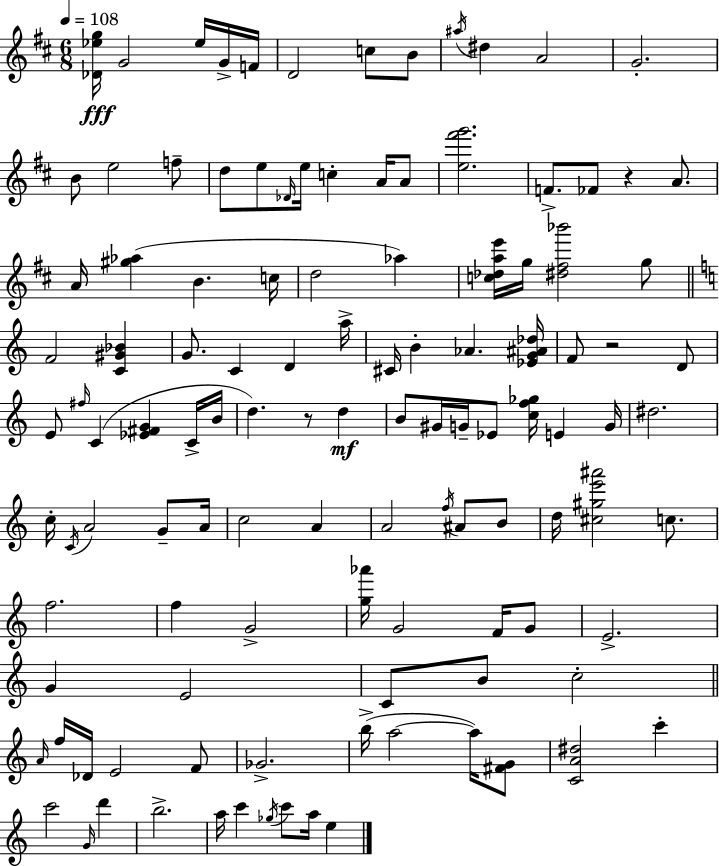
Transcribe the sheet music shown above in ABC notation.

X:1
T:
M:6/8
L:1/8
Q:1/4=108
K:D
!fff![_D_eg]/2 G4 _e/2 !accent!G/2 =F/2 | D4 =c B | {/^a/2} ^d2 =A4 | .G6 |
B e4 !tenuto!=f | d e {_D/2} e/2 .=c2 A/2 A | [ef'g']6 | !accent!=F3/2 _F z2 A3/2 |
A/2 ([^g_a]2 B3 =c/2 | d4 _a2) | [=c_dae']/2 g/2 [^df_b']4 g ||
K:Am
F4 [C^G_B]2 | G3/2 C2 D2 !accent!a/2 | ^C/2 .B2 _A3 [_EG^A_d]/2 | F z4 D |
E {^f/2} (C2 [_E^FG]2 !accent!C/2 B/2 | d3) z !mf!d2 | B ^G/2 !tenuto!=G/2 _E [cf_g]/2 =E2 =G/2 | ^d6 |
.c/2 {/C/2} A4 !tenuto!G A/2 | c4 A2 | A4 {/f/2} ^A B | d/2 [^c^ge'^a']4 =c3/2 |
f6 | f2 !accent!G4 | [g_a']/2 G4 F/2 G | !accent!E6 |
G2 E4 | C B .c4 ||
K:C
{A/2} f/2 _D/2 E4 F | !accent!_G6 | (!accent!b/2 a4- a/2) [^FG] | [CA^d]4 .c'2 |
c'4 {G/2} d'2 | !accent!b6 | a/2 c'2 {/_g/2} c' a/2 e2 |]